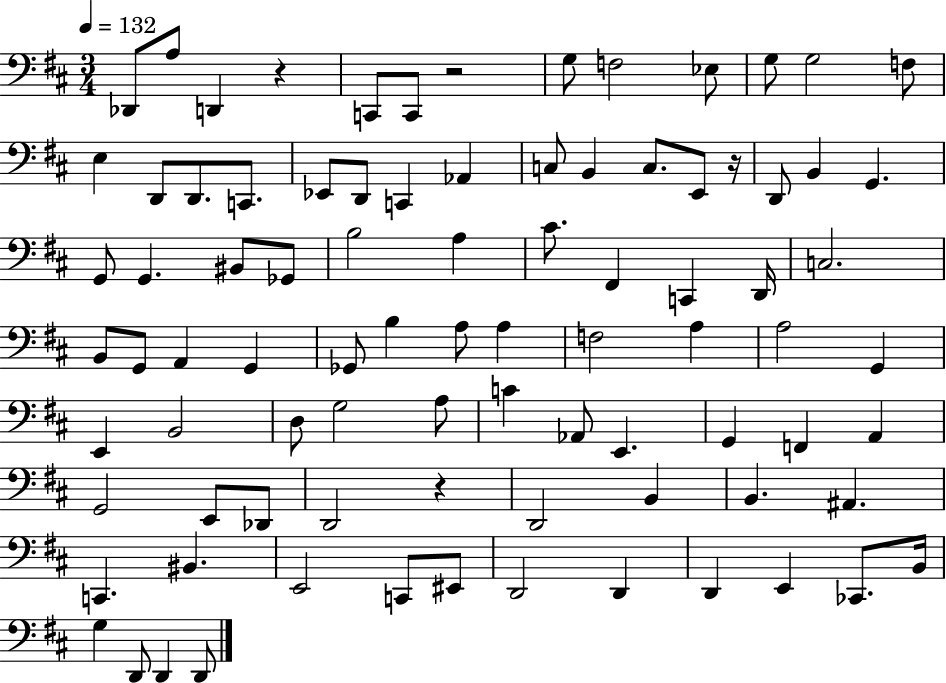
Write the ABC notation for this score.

X:1
T:
M:3/4
L:1/8
Q:1/4=132
K:D clef=bass
_D,, A, =D,,2 z2 | =C,, =C,, z4 | G, =F,4 _E, | G, G,4 =F, |
E,2 D,, D,,3/2 =C,,3/2 | _E,, D,, =C,,2 _A,,2 | =C, B,,2 =C,3/2 E,, z/2 | D,, B,,2 G,,3 |
G,, G,,3 ^B,, _G,, | B,4 A,2 | C3/2 F,,2 =C,,2 D,,/2 | =C,6 |
B,, G,, A,,2 G,,2 | _G,, B,2 A, A,2 | =F,4 A,2 | A,4 G,,2 |
E,,2 B,,4 | D, G,4 A, | =C2 _A,, E,,3 | G,,2 =F,,2 A,,2 |
G,,4 E,, _D,, | D,,4 z2 | D,,4 B,,2 | B,,3 ^A,,3 |
=C,,3 ^B,,3 | E,,4 =C,, ^E,, | D,,4 D,,2 | D,,2 E,,2 _C,,3/2 B,,/2 |
G,2 D,, D,,2 D,, |]